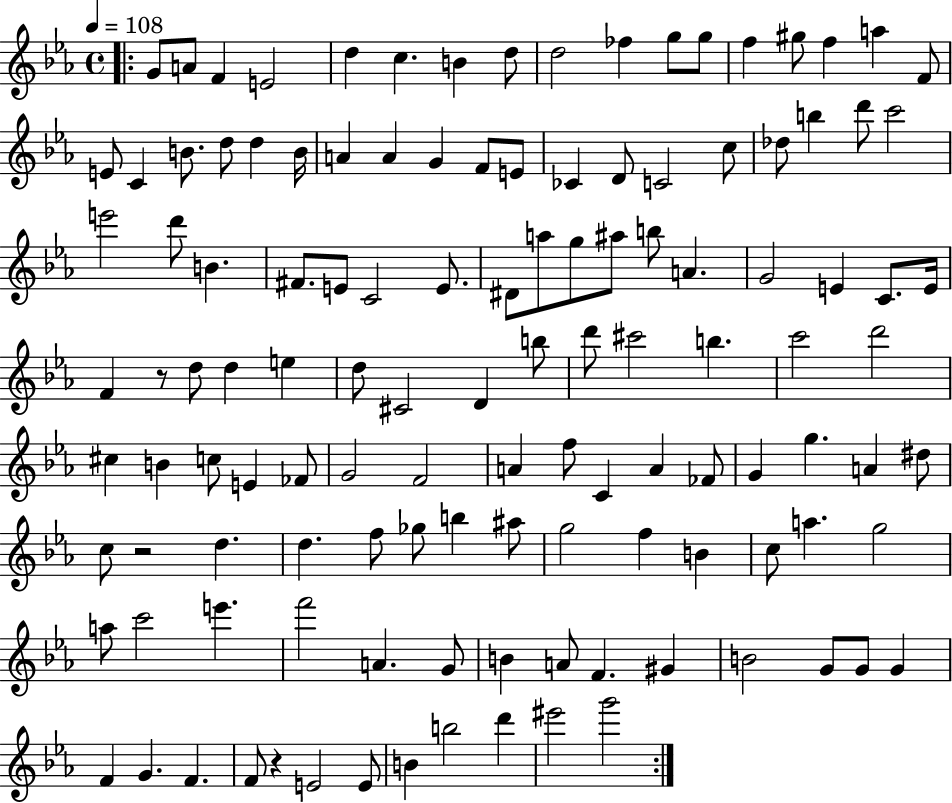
G4/e A4/e F4/q E4/h D5/q C5/q. B4/q D5/e D5/h Fb5/q G5/e G5/e F5/q G#5/e F5/q A5/q F4/e E4/e C4/q B4/e. D5/e D5/q B4/s A4/q A4/q G4/q F4/e E4/e Cb4/q D4/e C4/h C5/e Db5/e B5/q D6/e C6/h E6/h D6/e B4/q. F#4/e. E4/e C4/h E4/e. D#4/e A5/e G5/e A#5/e B5/e A4/q. G4/h E4/q C4/e. E4/s F4/q R/e D5/e D5/q E5/q D5/e C#4/h D4/q B5/e D6/e C#6/h B5/q. C6/h D6/h C#5/q B4/q C5/e E4/q Fb4/e G4/h F4/h A4/q F5/e C4/q A4/q Fb4/e G4/q G5/q. A4/q D#5/e C5/e R/h D5/q. D5/q. F5/e Gb5/e B5/q A#5/e G5/h F5/q B4/q C5/e A5/q. G5/h A5/e C6/h E6/q. F6/h A4/q. G4/e B4/q A4/e F4/q. G#4/q B4/h G4/e G4/e G4/q F4/q G4/q. F4/q. F4/e R/q E4/h E4/e B4/q B5/h D6/q E#6/h G6/h